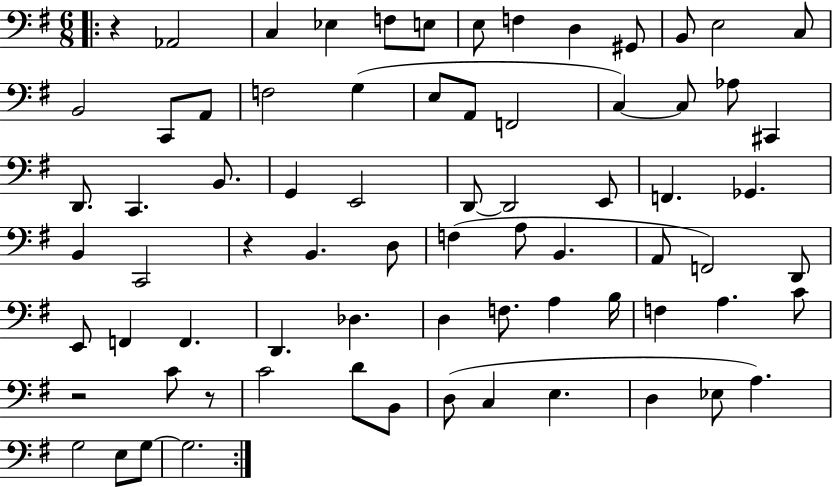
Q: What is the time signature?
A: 6/8